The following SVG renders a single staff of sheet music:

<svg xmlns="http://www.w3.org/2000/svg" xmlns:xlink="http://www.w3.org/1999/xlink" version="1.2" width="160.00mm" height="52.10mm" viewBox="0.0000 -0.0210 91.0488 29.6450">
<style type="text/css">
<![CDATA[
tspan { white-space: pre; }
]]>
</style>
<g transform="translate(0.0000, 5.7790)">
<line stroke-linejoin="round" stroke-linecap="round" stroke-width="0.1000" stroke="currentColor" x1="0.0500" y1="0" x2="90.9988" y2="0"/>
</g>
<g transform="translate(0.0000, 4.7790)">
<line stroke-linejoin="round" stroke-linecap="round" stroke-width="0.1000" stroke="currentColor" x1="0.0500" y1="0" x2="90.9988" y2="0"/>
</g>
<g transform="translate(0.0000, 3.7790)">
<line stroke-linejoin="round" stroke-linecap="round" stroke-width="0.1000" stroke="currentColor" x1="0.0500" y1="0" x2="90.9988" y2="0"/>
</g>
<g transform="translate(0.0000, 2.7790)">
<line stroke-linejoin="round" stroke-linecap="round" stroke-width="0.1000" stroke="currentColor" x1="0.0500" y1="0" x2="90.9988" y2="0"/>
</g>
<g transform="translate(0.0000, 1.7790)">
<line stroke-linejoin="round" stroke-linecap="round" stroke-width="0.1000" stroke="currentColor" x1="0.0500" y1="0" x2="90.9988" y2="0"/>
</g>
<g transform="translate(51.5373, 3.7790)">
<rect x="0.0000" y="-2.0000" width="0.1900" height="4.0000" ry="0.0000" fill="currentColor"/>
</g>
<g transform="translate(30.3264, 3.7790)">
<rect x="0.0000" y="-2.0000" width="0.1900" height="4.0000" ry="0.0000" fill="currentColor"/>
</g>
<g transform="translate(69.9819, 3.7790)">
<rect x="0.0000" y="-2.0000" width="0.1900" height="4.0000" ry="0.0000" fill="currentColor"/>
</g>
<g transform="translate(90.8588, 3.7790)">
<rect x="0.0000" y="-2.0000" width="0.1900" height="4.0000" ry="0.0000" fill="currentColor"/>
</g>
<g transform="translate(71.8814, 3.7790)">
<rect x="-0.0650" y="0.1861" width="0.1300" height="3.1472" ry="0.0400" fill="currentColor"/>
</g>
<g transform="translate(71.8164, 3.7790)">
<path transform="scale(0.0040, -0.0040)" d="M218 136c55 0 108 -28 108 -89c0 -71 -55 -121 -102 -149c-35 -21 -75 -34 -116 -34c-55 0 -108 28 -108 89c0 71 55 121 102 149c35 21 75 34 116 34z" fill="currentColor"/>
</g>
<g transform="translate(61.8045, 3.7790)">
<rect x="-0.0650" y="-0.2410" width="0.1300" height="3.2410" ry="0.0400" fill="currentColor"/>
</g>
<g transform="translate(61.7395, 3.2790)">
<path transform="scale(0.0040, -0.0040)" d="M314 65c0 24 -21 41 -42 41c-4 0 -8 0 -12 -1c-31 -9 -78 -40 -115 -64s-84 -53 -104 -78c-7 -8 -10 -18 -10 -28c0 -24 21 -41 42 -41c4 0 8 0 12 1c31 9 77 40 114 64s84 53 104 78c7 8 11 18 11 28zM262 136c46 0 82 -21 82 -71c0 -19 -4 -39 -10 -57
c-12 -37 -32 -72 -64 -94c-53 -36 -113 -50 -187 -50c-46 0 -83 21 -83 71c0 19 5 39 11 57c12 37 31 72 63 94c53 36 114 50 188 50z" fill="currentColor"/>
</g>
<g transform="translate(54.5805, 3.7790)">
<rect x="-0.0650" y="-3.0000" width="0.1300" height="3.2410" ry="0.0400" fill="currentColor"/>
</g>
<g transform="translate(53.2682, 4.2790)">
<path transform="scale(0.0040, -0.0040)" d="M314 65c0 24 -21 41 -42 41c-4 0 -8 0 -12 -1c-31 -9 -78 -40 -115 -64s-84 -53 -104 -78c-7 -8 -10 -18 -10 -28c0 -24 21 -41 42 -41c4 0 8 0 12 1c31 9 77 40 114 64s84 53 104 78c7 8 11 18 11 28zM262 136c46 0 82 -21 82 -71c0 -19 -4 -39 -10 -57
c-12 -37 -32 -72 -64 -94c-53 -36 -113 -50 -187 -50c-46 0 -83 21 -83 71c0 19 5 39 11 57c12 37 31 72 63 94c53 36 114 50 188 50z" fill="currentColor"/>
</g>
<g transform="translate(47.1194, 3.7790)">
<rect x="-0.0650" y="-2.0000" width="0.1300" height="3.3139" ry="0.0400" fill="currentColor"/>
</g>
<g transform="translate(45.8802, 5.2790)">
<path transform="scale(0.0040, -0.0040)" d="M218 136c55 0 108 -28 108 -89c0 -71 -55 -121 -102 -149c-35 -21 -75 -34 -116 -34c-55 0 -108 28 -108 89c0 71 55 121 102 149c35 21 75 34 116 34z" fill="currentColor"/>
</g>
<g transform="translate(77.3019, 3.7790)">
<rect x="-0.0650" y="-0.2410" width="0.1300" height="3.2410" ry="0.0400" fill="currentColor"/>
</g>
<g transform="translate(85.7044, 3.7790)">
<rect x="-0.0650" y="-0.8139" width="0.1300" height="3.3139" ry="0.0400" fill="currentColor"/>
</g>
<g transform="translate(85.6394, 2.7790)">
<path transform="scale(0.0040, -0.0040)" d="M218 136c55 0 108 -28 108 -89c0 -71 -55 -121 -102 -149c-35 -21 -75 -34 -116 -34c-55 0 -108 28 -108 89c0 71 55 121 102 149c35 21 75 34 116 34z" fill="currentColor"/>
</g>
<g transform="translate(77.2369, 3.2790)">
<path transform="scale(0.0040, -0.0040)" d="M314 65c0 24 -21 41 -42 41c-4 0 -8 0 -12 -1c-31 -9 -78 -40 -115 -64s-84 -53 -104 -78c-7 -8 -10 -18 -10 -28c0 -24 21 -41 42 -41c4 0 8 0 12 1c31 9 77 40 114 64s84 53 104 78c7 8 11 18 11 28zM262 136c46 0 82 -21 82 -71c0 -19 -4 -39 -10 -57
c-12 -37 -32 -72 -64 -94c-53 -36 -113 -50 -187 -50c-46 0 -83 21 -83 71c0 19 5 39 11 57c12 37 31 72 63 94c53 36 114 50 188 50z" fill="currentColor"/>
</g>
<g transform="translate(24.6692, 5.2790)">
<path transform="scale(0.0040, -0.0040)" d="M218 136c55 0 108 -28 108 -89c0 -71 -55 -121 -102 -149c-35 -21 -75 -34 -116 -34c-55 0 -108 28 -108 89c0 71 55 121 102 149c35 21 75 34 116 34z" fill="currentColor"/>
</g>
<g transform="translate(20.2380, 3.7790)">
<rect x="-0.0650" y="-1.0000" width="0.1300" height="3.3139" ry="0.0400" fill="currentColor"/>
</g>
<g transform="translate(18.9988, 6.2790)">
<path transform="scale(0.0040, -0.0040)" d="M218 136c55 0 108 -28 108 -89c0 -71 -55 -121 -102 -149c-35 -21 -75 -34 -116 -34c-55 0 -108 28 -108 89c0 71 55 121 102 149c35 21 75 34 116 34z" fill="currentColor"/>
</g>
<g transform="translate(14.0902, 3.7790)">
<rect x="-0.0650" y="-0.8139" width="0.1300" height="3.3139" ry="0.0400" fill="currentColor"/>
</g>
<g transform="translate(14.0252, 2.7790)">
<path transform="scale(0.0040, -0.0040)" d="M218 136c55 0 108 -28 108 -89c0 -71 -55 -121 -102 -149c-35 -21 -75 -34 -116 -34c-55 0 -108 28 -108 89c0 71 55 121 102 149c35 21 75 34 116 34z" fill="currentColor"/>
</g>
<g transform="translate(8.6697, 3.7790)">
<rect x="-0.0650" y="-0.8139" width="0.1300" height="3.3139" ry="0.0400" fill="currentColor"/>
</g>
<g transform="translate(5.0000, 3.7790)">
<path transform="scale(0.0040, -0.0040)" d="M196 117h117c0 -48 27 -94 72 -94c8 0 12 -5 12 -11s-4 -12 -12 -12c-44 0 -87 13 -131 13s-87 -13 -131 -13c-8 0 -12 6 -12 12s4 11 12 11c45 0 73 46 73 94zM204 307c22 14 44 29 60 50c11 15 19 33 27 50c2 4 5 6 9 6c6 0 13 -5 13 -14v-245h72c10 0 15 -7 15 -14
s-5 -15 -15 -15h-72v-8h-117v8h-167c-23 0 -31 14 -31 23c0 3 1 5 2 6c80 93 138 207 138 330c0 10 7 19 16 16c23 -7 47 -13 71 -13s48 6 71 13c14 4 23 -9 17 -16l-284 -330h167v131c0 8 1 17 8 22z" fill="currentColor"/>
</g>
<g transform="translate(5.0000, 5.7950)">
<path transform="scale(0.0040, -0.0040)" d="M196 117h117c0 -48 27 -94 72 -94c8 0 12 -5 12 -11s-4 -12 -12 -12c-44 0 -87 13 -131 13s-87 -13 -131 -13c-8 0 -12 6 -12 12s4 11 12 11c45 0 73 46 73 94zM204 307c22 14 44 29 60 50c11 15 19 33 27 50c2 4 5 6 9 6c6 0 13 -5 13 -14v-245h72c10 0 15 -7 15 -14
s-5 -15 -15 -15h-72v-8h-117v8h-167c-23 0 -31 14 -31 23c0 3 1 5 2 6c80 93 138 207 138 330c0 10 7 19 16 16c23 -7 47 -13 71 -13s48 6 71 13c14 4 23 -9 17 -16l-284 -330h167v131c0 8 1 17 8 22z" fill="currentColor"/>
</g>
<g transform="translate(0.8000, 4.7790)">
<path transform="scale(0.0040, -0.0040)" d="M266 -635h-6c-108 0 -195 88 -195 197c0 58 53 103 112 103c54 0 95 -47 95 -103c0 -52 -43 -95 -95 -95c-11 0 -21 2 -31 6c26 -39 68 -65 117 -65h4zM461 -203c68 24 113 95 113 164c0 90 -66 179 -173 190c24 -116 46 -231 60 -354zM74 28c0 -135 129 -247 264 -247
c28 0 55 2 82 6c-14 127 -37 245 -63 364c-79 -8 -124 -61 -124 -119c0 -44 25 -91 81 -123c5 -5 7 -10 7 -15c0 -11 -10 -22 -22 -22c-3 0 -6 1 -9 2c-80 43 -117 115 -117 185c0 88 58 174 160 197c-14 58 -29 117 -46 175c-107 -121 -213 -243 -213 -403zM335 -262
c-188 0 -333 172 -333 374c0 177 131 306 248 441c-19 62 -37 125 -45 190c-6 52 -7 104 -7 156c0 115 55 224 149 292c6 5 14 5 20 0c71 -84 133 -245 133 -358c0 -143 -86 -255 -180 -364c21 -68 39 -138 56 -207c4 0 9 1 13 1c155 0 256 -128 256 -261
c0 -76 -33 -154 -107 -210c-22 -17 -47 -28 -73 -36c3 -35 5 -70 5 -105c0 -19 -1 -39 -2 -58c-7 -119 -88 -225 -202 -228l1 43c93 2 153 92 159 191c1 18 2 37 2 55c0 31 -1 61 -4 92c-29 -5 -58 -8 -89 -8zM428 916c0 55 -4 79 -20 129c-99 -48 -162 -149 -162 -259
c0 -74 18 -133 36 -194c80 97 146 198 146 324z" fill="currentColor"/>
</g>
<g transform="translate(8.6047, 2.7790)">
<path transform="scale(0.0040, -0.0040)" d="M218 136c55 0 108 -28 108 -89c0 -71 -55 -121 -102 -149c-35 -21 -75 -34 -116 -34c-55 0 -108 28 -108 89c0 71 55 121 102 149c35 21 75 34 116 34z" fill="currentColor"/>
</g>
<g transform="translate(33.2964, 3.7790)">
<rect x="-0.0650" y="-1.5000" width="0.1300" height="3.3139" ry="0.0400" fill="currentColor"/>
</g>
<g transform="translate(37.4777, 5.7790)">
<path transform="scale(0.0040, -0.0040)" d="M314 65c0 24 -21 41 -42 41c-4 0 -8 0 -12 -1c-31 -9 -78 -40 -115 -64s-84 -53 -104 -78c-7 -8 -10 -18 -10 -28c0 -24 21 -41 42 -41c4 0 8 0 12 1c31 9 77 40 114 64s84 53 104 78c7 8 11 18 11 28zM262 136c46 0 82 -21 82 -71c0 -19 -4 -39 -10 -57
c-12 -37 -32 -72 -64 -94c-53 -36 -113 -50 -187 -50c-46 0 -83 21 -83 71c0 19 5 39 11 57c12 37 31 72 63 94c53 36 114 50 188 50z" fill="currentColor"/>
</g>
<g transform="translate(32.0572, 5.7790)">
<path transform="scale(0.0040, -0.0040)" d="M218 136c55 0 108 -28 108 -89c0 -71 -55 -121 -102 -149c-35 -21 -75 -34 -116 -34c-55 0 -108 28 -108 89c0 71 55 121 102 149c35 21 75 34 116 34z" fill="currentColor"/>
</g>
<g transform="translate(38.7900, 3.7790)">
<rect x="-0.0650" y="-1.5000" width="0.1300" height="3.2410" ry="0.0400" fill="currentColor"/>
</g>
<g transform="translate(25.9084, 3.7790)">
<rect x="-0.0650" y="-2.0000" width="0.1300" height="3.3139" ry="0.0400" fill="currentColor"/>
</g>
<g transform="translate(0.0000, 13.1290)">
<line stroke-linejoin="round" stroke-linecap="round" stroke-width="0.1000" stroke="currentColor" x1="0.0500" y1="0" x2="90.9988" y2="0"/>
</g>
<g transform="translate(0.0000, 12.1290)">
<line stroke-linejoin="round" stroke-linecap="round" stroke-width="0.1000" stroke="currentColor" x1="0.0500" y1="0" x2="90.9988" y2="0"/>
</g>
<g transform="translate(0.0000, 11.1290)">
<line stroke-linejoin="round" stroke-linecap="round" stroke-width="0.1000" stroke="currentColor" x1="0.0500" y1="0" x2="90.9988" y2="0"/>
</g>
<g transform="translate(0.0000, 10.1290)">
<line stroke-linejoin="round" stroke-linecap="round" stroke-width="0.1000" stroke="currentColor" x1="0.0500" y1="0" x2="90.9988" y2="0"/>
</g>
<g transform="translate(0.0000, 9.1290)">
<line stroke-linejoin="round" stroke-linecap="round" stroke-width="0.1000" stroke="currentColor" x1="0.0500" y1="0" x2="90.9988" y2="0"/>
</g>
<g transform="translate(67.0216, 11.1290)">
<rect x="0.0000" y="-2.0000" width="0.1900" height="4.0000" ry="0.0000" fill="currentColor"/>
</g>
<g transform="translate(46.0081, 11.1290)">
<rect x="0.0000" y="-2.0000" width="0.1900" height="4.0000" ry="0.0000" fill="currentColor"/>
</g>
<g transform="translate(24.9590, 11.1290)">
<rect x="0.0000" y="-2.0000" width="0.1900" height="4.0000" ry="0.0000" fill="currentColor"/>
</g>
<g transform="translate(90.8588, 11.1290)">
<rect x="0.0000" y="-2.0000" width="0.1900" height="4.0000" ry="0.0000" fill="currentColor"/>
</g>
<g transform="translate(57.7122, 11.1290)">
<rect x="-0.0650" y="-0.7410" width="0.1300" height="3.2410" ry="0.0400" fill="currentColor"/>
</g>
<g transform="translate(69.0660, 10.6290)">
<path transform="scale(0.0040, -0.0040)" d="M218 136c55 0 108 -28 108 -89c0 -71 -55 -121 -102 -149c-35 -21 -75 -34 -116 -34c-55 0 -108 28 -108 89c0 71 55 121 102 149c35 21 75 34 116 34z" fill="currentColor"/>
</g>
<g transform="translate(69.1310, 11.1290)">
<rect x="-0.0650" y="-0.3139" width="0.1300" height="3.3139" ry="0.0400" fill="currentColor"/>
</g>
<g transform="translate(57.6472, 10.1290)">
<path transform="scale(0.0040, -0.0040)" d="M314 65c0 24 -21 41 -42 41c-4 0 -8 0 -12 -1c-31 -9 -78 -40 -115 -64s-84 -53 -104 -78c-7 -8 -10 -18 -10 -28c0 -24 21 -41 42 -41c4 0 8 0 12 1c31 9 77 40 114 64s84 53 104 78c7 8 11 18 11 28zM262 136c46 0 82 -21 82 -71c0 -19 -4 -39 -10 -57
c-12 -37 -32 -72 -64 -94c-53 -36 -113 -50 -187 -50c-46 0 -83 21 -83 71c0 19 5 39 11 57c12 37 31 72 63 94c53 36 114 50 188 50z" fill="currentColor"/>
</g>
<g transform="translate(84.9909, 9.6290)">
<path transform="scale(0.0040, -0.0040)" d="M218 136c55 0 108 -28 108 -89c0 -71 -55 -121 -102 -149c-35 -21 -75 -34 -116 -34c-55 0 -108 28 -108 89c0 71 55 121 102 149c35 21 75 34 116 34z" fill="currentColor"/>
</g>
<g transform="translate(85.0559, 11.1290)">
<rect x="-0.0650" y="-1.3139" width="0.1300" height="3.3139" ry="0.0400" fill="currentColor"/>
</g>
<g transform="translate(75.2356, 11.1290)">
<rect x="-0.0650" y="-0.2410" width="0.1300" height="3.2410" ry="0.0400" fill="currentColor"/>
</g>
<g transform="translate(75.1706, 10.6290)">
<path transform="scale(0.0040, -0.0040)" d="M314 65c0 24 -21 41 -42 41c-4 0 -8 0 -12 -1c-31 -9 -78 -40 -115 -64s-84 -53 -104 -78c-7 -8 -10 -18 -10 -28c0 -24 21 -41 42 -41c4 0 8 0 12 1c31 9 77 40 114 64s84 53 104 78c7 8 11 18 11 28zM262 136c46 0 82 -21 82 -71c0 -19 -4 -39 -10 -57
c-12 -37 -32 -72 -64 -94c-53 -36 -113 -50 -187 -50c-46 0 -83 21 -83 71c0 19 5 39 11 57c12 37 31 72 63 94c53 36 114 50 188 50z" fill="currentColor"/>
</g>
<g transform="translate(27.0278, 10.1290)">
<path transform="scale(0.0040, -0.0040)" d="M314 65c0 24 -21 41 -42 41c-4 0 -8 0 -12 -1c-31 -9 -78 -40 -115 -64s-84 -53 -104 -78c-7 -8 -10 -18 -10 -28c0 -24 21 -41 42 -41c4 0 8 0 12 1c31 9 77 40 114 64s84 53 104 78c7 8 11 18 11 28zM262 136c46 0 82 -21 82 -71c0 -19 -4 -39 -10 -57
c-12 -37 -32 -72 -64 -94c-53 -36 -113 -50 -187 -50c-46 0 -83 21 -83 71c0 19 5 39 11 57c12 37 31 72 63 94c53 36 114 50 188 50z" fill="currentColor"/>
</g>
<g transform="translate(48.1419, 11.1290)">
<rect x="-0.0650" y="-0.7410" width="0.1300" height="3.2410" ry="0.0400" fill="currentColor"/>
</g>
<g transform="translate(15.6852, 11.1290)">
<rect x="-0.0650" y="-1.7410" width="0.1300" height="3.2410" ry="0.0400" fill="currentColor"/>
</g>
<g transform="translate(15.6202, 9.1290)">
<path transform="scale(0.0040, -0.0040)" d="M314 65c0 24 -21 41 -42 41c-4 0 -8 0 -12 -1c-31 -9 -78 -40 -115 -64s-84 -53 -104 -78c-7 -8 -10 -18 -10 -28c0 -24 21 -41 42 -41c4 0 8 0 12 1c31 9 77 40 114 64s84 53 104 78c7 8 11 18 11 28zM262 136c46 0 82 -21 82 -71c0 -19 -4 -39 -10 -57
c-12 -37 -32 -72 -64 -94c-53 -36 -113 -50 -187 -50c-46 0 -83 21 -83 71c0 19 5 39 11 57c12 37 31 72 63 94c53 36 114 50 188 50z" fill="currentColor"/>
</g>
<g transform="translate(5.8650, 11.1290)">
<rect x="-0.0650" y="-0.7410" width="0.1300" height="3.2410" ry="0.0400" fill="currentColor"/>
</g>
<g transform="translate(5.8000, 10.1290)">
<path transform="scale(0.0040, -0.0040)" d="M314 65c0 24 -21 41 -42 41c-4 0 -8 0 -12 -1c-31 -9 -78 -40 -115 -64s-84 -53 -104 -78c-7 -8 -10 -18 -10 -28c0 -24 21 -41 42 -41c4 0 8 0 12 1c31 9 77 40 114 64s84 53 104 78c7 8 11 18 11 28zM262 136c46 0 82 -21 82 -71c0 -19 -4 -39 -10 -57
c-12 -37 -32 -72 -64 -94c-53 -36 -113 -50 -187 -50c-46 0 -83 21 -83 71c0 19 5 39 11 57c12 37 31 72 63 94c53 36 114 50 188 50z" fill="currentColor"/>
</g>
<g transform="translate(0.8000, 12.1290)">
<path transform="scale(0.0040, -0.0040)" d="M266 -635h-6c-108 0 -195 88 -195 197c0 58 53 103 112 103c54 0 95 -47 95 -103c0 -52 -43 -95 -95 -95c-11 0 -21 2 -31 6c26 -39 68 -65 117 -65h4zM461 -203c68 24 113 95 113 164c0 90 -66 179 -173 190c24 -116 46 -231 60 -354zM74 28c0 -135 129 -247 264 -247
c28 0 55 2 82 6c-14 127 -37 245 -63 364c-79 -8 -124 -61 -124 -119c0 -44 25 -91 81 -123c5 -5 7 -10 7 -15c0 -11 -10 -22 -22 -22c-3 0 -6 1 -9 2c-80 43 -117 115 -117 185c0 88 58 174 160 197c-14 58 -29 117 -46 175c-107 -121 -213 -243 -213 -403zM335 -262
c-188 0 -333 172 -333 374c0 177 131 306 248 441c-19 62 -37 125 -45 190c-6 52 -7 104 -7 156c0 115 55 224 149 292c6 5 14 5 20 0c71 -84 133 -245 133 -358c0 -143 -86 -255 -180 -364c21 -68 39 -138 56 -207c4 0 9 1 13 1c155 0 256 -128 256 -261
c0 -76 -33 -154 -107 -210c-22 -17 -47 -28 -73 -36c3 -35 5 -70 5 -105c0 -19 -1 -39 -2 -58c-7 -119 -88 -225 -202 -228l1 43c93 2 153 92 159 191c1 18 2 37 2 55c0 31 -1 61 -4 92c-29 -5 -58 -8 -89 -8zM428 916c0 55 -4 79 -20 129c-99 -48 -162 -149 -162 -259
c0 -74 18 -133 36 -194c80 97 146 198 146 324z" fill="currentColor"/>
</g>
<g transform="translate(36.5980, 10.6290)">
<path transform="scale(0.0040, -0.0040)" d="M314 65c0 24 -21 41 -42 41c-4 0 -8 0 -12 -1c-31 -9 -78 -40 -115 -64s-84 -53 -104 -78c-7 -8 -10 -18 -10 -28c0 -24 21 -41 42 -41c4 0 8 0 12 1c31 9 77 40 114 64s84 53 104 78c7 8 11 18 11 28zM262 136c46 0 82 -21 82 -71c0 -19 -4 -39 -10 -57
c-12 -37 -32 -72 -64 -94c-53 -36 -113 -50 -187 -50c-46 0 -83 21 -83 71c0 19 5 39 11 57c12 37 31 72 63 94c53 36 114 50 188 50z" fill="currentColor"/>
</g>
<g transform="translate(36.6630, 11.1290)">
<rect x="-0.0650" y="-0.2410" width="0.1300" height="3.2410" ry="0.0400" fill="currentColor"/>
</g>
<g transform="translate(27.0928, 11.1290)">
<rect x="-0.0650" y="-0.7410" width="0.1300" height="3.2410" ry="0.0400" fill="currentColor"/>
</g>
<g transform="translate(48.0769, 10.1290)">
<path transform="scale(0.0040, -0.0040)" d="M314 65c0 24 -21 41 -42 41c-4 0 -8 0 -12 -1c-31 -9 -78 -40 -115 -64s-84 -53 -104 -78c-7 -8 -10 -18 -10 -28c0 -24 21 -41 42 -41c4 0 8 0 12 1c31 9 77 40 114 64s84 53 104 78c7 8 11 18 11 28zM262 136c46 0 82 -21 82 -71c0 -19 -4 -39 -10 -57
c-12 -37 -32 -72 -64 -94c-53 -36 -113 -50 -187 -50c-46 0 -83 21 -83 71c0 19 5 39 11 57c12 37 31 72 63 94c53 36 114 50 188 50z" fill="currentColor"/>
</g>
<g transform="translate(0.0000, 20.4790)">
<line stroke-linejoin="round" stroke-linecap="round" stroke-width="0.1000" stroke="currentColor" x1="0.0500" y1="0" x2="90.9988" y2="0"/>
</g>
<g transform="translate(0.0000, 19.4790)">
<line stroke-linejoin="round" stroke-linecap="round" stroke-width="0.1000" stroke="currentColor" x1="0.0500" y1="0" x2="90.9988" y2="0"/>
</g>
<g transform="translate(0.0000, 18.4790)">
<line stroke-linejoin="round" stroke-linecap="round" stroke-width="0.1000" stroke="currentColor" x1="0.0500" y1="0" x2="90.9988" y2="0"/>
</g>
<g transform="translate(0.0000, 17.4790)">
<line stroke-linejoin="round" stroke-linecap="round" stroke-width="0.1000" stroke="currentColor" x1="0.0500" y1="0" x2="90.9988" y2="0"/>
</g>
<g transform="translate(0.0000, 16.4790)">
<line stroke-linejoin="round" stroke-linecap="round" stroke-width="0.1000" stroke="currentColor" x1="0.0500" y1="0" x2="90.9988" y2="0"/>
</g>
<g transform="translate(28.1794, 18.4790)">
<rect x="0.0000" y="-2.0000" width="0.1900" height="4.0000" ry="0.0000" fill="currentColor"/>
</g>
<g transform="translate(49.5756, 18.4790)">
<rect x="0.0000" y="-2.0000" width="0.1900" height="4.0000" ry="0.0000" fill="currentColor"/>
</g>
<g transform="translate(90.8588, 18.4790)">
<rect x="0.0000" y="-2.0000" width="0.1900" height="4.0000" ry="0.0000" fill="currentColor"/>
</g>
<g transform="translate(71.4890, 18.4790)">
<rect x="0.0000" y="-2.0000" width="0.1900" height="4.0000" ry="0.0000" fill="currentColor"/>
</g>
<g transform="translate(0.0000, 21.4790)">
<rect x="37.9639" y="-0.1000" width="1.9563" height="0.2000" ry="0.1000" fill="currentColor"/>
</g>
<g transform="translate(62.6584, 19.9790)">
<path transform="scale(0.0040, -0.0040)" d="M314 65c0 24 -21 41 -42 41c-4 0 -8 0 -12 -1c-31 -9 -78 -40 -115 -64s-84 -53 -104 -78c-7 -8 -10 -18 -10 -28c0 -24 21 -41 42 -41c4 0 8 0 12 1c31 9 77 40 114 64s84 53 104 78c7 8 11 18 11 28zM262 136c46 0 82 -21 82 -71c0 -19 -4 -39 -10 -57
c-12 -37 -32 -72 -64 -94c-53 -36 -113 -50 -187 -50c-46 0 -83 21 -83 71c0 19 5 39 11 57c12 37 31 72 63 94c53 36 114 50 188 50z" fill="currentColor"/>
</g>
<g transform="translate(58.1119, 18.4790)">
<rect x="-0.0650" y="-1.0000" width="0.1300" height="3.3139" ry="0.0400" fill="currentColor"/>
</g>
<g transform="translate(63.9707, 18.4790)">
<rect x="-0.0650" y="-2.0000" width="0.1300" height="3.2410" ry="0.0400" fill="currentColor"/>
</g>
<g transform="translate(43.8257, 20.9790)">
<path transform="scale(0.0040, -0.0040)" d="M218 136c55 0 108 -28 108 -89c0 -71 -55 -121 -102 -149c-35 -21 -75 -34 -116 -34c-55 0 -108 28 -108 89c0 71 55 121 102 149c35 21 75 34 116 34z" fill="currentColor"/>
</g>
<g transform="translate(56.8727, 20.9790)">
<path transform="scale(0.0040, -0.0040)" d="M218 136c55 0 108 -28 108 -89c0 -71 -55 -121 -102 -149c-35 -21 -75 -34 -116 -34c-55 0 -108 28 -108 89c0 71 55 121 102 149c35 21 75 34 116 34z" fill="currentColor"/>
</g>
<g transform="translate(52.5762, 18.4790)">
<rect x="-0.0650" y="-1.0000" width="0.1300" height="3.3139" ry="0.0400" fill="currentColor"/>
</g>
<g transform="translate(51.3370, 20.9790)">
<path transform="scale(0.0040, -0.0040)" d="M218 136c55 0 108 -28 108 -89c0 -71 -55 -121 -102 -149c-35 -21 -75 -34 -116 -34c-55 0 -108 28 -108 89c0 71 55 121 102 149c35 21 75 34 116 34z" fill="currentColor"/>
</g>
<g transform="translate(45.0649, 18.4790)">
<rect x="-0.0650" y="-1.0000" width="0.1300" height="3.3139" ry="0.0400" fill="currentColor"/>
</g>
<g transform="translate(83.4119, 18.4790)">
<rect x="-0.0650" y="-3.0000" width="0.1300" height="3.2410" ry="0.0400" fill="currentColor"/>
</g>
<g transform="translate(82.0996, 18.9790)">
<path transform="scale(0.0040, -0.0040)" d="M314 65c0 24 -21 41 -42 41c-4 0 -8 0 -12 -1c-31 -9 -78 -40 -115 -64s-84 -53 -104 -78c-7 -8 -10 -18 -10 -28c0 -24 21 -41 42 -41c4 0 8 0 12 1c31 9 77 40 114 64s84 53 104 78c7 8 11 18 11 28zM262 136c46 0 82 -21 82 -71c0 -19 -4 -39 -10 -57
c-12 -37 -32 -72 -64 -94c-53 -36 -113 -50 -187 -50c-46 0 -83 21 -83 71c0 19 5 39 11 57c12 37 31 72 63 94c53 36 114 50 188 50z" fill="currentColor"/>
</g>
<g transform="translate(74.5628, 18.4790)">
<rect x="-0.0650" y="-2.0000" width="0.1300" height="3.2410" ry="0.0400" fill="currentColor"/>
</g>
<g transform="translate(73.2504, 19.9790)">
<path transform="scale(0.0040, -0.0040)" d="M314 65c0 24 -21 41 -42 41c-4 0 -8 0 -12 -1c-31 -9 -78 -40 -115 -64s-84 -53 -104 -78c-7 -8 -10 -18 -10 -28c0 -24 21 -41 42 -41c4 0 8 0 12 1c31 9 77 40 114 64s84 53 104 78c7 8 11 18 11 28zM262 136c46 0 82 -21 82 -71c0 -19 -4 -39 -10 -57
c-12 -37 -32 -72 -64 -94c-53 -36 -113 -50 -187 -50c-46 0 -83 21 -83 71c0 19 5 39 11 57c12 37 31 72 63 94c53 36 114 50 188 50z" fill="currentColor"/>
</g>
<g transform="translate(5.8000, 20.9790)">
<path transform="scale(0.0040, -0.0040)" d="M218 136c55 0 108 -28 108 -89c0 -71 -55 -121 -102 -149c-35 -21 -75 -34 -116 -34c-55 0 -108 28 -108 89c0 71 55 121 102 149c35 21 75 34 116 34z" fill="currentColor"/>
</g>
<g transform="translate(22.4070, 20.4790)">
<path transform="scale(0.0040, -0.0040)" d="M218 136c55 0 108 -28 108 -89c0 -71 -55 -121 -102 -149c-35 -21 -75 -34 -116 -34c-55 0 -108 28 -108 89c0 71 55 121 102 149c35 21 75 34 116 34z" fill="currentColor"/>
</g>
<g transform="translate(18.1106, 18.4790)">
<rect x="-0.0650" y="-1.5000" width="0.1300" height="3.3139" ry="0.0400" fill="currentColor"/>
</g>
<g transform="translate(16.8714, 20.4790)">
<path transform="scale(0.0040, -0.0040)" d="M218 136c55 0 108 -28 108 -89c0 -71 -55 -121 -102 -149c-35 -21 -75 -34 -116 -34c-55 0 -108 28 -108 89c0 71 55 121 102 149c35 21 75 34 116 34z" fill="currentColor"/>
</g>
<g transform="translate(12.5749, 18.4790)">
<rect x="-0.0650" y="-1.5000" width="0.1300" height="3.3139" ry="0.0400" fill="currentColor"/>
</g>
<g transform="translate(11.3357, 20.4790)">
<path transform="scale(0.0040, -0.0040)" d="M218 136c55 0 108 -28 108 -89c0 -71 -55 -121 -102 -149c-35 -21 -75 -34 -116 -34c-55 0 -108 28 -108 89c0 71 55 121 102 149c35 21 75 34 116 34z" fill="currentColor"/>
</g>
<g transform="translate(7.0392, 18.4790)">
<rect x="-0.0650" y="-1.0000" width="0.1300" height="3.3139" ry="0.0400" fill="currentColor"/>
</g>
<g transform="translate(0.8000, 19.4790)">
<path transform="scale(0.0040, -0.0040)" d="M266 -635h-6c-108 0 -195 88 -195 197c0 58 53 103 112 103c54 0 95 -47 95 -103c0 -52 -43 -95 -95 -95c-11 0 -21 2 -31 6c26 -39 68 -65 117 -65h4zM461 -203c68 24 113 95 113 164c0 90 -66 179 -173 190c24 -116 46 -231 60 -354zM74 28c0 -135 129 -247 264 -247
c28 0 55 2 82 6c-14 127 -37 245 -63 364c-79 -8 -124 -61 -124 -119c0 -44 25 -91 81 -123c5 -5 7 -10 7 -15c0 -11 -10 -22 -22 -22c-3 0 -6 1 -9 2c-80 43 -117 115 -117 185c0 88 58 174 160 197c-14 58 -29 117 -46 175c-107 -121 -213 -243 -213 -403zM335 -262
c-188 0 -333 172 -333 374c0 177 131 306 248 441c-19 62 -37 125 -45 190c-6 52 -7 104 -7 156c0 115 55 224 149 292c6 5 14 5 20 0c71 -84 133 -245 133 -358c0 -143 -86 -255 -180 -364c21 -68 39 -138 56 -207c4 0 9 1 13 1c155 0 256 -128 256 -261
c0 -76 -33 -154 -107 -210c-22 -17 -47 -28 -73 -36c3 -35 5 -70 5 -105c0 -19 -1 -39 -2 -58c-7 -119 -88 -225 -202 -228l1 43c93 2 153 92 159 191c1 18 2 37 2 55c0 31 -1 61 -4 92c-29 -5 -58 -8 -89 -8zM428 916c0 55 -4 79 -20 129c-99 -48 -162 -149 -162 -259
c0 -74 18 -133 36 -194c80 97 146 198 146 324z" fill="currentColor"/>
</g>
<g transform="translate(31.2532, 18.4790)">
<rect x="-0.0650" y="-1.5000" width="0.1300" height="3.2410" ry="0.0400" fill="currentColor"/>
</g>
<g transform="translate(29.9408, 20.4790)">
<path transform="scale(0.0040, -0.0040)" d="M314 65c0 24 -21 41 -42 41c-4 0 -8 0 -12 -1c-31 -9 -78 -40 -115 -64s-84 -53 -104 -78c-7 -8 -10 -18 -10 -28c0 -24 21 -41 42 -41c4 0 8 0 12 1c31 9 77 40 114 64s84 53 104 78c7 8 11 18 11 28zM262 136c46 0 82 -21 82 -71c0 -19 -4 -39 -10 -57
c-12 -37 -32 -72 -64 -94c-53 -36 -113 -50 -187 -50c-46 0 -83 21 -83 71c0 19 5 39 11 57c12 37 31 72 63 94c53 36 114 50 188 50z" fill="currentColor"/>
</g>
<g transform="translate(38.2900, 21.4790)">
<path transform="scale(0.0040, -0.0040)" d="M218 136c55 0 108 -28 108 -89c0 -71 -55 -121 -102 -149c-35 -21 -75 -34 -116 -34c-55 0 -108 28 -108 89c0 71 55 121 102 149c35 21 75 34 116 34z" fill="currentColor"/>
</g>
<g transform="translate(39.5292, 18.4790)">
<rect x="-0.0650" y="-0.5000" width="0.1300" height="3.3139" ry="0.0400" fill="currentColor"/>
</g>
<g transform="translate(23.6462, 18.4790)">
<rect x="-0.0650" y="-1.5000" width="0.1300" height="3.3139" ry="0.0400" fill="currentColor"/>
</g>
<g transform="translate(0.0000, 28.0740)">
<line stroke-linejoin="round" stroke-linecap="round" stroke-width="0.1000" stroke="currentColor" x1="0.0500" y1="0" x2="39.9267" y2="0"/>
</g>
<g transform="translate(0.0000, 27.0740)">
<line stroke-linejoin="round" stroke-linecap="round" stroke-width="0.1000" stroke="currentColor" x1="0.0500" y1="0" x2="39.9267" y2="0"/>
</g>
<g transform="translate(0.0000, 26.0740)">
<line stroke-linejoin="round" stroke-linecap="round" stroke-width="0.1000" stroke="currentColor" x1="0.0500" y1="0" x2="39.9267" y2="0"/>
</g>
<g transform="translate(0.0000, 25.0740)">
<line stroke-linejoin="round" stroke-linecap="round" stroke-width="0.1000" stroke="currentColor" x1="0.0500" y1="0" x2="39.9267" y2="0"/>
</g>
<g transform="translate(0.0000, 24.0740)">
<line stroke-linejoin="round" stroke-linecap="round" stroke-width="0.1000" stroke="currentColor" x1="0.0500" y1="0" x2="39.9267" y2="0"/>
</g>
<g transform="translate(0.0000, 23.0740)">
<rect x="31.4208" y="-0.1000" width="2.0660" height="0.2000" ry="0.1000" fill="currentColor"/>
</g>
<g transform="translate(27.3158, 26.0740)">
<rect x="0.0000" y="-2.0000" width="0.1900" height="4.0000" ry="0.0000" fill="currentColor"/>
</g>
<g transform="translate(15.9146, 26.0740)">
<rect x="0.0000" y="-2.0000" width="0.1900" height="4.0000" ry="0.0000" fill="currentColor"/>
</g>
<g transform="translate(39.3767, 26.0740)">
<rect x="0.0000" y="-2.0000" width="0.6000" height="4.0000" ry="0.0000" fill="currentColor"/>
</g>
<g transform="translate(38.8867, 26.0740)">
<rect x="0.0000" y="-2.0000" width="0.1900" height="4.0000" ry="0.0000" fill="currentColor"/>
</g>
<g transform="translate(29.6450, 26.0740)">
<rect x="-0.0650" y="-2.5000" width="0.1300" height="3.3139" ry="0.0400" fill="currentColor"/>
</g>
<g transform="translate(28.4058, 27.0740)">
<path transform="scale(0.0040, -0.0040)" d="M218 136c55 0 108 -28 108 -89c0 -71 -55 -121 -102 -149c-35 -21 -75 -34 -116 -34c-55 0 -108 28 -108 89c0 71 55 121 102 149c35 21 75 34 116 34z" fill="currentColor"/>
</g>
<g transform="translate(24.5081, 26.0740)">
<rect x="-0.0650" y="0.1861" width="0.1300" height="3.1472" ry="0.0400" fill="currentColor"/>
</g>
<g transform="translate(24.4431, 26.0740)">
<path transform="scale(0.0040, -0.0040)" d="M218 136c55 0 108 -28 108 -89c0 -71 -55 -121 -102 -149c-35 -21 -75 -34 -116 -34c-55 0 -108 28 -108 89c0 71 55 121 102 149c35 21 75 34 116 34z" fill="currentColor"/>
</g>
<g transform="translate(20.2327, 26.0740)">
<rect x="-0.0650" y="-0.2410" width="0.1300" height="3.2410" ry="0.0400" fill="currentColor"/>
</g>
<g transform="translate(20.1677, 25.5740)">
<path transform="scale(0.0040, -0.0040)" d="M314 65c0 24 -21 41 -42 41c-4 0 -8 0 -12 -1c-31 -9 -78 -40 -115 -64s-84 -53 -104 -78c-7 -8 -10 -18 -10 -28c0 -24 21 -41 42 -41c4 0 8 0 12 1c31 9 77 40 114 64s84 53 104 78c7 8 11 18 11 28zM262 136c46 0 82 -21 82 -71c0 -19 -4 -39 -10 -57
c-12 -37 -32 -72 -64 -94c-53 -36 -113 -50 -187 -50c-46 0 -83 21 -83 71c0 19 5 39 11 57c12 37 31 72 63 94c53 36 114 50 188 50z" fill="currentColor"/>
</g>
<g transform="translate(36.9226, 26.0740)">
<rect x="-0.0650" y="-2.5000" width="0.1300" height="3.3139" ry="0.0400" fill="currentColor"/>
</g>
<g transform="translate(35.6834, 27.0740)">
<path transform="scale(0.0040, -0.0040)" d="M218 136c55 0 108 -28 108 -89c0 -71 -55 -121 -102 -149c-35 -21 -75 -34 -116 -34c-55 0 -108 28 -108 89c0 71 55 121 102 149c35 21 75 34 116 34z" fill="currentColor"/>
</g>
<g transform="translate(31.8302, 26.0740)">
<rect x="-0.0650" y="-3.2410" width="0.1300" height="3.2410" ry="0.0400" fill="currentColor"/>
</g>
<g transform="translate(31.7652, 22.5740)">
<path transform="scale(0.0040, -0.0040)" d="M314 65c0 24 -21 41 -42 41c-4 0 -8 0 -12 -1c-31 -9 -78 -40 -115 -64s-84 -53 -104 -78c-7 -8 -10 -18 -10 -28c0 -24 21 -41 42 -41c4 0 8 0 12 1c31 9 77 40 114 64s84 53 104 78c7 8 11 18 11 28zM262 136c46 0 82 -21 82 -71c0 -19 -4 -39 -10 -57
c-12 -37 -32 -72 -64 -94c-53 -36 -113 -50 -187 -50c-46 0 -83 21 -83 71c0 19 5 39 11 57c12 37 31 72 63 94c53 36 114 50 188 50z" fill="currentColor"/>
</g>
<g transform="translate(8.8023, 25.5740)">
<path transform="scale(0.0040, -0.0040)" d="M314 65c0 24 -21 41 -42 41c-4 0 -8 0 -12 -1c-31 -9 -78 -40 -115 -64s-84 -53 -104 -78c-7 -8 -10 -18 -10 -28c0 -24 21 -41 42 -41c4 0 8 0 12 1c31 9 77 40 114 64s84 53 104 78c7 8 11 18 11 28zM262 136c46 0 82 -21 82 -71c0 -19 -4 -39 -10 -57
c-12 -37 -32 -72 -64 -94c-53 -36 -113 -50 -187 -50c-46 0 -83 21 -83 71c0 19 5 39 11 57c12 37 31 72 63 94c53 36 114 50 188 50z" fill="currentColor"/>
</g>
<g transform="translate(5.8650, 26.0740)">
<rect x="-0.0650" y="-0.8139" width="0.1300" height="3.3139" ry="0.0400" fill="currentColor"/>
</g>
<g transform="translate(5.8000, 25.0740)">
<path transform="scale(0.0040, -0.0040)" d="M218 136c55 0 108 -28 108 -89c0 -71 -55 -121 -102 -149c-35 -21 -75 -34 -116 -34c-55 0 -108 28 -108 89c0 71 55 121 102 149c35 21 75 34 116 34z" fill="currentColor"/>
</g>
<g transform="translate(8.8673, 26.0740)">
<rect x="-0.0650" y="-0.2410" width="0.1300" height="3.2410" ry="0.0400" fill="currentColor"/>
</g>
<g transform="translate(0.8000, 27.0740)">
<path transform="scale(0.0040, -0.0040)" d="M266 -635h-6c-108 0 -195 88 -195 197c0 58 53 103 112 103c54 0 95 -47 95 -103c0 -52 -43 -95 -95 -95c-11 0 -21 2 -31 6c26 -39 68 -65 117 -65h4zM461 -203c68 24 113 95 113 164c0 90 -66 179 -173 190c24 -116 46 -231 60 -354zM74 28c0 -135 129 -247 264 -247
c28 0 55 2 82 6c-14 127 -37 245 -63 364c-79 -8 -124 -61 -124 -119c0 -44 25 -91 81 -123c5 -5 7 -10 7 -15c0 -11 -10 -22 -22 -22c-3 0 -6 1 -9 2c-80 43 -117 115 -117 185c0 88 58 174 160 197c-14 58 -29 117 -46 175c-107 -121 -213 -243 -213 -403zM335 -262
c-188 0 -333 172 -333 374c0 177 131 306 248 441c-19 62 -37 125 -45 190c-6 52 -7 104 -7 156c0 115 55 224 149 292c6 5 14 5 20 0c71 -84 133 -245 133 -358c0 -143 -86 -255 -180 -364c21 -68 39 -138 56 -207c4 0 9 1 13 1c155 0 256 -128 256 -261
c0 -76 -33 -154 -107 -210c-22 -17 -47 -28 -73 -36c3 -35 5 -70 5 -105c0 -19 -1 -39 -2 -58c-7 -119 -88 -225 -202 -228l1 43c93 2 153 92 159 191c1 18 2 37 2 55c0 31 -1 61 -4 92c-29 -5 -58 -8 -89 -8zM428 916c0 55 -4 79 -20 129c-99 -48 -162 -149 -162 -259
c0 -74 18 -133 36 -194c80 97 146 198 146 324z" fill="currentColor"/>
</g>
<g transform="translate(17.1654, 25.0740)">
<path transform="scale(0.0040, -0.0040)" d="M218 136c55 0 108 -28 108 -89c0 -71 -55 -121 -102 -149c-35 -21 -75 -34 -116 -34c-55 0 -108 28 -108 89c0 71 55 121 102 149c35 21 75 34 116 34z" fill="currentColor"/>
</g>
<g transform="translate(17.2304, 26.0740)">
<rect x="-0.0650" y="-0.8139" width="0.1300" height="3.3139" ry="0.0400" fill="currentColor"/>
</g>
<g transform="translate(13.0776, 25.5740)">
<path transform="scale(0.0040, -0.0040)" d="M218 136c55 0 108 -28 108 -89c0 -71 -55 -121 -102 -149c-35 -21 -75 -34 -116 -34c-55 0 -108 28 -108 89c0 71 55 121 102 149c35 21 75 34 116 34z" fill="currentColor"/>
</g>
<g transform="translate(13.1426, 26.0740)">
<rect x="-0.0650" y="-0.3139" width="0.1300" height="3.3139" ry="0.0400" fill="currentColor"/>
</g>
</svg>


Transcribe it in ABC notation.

X:1
T:
M:4/4
L:1/8
K:C
d2 d2 D2 F2 | E2 E4 F2 | A4 c4 | B2 c4 d2 |
d4 f4 | d4 c4 | d4 d4 | c2 c4 e2 |
D2 E2 E2 E2 | E4 C2 D2 | D2 D2 F4 | F4 A4 |
d2 c4 c2 | d2 c4 B2 | G2 b4 G2 |]